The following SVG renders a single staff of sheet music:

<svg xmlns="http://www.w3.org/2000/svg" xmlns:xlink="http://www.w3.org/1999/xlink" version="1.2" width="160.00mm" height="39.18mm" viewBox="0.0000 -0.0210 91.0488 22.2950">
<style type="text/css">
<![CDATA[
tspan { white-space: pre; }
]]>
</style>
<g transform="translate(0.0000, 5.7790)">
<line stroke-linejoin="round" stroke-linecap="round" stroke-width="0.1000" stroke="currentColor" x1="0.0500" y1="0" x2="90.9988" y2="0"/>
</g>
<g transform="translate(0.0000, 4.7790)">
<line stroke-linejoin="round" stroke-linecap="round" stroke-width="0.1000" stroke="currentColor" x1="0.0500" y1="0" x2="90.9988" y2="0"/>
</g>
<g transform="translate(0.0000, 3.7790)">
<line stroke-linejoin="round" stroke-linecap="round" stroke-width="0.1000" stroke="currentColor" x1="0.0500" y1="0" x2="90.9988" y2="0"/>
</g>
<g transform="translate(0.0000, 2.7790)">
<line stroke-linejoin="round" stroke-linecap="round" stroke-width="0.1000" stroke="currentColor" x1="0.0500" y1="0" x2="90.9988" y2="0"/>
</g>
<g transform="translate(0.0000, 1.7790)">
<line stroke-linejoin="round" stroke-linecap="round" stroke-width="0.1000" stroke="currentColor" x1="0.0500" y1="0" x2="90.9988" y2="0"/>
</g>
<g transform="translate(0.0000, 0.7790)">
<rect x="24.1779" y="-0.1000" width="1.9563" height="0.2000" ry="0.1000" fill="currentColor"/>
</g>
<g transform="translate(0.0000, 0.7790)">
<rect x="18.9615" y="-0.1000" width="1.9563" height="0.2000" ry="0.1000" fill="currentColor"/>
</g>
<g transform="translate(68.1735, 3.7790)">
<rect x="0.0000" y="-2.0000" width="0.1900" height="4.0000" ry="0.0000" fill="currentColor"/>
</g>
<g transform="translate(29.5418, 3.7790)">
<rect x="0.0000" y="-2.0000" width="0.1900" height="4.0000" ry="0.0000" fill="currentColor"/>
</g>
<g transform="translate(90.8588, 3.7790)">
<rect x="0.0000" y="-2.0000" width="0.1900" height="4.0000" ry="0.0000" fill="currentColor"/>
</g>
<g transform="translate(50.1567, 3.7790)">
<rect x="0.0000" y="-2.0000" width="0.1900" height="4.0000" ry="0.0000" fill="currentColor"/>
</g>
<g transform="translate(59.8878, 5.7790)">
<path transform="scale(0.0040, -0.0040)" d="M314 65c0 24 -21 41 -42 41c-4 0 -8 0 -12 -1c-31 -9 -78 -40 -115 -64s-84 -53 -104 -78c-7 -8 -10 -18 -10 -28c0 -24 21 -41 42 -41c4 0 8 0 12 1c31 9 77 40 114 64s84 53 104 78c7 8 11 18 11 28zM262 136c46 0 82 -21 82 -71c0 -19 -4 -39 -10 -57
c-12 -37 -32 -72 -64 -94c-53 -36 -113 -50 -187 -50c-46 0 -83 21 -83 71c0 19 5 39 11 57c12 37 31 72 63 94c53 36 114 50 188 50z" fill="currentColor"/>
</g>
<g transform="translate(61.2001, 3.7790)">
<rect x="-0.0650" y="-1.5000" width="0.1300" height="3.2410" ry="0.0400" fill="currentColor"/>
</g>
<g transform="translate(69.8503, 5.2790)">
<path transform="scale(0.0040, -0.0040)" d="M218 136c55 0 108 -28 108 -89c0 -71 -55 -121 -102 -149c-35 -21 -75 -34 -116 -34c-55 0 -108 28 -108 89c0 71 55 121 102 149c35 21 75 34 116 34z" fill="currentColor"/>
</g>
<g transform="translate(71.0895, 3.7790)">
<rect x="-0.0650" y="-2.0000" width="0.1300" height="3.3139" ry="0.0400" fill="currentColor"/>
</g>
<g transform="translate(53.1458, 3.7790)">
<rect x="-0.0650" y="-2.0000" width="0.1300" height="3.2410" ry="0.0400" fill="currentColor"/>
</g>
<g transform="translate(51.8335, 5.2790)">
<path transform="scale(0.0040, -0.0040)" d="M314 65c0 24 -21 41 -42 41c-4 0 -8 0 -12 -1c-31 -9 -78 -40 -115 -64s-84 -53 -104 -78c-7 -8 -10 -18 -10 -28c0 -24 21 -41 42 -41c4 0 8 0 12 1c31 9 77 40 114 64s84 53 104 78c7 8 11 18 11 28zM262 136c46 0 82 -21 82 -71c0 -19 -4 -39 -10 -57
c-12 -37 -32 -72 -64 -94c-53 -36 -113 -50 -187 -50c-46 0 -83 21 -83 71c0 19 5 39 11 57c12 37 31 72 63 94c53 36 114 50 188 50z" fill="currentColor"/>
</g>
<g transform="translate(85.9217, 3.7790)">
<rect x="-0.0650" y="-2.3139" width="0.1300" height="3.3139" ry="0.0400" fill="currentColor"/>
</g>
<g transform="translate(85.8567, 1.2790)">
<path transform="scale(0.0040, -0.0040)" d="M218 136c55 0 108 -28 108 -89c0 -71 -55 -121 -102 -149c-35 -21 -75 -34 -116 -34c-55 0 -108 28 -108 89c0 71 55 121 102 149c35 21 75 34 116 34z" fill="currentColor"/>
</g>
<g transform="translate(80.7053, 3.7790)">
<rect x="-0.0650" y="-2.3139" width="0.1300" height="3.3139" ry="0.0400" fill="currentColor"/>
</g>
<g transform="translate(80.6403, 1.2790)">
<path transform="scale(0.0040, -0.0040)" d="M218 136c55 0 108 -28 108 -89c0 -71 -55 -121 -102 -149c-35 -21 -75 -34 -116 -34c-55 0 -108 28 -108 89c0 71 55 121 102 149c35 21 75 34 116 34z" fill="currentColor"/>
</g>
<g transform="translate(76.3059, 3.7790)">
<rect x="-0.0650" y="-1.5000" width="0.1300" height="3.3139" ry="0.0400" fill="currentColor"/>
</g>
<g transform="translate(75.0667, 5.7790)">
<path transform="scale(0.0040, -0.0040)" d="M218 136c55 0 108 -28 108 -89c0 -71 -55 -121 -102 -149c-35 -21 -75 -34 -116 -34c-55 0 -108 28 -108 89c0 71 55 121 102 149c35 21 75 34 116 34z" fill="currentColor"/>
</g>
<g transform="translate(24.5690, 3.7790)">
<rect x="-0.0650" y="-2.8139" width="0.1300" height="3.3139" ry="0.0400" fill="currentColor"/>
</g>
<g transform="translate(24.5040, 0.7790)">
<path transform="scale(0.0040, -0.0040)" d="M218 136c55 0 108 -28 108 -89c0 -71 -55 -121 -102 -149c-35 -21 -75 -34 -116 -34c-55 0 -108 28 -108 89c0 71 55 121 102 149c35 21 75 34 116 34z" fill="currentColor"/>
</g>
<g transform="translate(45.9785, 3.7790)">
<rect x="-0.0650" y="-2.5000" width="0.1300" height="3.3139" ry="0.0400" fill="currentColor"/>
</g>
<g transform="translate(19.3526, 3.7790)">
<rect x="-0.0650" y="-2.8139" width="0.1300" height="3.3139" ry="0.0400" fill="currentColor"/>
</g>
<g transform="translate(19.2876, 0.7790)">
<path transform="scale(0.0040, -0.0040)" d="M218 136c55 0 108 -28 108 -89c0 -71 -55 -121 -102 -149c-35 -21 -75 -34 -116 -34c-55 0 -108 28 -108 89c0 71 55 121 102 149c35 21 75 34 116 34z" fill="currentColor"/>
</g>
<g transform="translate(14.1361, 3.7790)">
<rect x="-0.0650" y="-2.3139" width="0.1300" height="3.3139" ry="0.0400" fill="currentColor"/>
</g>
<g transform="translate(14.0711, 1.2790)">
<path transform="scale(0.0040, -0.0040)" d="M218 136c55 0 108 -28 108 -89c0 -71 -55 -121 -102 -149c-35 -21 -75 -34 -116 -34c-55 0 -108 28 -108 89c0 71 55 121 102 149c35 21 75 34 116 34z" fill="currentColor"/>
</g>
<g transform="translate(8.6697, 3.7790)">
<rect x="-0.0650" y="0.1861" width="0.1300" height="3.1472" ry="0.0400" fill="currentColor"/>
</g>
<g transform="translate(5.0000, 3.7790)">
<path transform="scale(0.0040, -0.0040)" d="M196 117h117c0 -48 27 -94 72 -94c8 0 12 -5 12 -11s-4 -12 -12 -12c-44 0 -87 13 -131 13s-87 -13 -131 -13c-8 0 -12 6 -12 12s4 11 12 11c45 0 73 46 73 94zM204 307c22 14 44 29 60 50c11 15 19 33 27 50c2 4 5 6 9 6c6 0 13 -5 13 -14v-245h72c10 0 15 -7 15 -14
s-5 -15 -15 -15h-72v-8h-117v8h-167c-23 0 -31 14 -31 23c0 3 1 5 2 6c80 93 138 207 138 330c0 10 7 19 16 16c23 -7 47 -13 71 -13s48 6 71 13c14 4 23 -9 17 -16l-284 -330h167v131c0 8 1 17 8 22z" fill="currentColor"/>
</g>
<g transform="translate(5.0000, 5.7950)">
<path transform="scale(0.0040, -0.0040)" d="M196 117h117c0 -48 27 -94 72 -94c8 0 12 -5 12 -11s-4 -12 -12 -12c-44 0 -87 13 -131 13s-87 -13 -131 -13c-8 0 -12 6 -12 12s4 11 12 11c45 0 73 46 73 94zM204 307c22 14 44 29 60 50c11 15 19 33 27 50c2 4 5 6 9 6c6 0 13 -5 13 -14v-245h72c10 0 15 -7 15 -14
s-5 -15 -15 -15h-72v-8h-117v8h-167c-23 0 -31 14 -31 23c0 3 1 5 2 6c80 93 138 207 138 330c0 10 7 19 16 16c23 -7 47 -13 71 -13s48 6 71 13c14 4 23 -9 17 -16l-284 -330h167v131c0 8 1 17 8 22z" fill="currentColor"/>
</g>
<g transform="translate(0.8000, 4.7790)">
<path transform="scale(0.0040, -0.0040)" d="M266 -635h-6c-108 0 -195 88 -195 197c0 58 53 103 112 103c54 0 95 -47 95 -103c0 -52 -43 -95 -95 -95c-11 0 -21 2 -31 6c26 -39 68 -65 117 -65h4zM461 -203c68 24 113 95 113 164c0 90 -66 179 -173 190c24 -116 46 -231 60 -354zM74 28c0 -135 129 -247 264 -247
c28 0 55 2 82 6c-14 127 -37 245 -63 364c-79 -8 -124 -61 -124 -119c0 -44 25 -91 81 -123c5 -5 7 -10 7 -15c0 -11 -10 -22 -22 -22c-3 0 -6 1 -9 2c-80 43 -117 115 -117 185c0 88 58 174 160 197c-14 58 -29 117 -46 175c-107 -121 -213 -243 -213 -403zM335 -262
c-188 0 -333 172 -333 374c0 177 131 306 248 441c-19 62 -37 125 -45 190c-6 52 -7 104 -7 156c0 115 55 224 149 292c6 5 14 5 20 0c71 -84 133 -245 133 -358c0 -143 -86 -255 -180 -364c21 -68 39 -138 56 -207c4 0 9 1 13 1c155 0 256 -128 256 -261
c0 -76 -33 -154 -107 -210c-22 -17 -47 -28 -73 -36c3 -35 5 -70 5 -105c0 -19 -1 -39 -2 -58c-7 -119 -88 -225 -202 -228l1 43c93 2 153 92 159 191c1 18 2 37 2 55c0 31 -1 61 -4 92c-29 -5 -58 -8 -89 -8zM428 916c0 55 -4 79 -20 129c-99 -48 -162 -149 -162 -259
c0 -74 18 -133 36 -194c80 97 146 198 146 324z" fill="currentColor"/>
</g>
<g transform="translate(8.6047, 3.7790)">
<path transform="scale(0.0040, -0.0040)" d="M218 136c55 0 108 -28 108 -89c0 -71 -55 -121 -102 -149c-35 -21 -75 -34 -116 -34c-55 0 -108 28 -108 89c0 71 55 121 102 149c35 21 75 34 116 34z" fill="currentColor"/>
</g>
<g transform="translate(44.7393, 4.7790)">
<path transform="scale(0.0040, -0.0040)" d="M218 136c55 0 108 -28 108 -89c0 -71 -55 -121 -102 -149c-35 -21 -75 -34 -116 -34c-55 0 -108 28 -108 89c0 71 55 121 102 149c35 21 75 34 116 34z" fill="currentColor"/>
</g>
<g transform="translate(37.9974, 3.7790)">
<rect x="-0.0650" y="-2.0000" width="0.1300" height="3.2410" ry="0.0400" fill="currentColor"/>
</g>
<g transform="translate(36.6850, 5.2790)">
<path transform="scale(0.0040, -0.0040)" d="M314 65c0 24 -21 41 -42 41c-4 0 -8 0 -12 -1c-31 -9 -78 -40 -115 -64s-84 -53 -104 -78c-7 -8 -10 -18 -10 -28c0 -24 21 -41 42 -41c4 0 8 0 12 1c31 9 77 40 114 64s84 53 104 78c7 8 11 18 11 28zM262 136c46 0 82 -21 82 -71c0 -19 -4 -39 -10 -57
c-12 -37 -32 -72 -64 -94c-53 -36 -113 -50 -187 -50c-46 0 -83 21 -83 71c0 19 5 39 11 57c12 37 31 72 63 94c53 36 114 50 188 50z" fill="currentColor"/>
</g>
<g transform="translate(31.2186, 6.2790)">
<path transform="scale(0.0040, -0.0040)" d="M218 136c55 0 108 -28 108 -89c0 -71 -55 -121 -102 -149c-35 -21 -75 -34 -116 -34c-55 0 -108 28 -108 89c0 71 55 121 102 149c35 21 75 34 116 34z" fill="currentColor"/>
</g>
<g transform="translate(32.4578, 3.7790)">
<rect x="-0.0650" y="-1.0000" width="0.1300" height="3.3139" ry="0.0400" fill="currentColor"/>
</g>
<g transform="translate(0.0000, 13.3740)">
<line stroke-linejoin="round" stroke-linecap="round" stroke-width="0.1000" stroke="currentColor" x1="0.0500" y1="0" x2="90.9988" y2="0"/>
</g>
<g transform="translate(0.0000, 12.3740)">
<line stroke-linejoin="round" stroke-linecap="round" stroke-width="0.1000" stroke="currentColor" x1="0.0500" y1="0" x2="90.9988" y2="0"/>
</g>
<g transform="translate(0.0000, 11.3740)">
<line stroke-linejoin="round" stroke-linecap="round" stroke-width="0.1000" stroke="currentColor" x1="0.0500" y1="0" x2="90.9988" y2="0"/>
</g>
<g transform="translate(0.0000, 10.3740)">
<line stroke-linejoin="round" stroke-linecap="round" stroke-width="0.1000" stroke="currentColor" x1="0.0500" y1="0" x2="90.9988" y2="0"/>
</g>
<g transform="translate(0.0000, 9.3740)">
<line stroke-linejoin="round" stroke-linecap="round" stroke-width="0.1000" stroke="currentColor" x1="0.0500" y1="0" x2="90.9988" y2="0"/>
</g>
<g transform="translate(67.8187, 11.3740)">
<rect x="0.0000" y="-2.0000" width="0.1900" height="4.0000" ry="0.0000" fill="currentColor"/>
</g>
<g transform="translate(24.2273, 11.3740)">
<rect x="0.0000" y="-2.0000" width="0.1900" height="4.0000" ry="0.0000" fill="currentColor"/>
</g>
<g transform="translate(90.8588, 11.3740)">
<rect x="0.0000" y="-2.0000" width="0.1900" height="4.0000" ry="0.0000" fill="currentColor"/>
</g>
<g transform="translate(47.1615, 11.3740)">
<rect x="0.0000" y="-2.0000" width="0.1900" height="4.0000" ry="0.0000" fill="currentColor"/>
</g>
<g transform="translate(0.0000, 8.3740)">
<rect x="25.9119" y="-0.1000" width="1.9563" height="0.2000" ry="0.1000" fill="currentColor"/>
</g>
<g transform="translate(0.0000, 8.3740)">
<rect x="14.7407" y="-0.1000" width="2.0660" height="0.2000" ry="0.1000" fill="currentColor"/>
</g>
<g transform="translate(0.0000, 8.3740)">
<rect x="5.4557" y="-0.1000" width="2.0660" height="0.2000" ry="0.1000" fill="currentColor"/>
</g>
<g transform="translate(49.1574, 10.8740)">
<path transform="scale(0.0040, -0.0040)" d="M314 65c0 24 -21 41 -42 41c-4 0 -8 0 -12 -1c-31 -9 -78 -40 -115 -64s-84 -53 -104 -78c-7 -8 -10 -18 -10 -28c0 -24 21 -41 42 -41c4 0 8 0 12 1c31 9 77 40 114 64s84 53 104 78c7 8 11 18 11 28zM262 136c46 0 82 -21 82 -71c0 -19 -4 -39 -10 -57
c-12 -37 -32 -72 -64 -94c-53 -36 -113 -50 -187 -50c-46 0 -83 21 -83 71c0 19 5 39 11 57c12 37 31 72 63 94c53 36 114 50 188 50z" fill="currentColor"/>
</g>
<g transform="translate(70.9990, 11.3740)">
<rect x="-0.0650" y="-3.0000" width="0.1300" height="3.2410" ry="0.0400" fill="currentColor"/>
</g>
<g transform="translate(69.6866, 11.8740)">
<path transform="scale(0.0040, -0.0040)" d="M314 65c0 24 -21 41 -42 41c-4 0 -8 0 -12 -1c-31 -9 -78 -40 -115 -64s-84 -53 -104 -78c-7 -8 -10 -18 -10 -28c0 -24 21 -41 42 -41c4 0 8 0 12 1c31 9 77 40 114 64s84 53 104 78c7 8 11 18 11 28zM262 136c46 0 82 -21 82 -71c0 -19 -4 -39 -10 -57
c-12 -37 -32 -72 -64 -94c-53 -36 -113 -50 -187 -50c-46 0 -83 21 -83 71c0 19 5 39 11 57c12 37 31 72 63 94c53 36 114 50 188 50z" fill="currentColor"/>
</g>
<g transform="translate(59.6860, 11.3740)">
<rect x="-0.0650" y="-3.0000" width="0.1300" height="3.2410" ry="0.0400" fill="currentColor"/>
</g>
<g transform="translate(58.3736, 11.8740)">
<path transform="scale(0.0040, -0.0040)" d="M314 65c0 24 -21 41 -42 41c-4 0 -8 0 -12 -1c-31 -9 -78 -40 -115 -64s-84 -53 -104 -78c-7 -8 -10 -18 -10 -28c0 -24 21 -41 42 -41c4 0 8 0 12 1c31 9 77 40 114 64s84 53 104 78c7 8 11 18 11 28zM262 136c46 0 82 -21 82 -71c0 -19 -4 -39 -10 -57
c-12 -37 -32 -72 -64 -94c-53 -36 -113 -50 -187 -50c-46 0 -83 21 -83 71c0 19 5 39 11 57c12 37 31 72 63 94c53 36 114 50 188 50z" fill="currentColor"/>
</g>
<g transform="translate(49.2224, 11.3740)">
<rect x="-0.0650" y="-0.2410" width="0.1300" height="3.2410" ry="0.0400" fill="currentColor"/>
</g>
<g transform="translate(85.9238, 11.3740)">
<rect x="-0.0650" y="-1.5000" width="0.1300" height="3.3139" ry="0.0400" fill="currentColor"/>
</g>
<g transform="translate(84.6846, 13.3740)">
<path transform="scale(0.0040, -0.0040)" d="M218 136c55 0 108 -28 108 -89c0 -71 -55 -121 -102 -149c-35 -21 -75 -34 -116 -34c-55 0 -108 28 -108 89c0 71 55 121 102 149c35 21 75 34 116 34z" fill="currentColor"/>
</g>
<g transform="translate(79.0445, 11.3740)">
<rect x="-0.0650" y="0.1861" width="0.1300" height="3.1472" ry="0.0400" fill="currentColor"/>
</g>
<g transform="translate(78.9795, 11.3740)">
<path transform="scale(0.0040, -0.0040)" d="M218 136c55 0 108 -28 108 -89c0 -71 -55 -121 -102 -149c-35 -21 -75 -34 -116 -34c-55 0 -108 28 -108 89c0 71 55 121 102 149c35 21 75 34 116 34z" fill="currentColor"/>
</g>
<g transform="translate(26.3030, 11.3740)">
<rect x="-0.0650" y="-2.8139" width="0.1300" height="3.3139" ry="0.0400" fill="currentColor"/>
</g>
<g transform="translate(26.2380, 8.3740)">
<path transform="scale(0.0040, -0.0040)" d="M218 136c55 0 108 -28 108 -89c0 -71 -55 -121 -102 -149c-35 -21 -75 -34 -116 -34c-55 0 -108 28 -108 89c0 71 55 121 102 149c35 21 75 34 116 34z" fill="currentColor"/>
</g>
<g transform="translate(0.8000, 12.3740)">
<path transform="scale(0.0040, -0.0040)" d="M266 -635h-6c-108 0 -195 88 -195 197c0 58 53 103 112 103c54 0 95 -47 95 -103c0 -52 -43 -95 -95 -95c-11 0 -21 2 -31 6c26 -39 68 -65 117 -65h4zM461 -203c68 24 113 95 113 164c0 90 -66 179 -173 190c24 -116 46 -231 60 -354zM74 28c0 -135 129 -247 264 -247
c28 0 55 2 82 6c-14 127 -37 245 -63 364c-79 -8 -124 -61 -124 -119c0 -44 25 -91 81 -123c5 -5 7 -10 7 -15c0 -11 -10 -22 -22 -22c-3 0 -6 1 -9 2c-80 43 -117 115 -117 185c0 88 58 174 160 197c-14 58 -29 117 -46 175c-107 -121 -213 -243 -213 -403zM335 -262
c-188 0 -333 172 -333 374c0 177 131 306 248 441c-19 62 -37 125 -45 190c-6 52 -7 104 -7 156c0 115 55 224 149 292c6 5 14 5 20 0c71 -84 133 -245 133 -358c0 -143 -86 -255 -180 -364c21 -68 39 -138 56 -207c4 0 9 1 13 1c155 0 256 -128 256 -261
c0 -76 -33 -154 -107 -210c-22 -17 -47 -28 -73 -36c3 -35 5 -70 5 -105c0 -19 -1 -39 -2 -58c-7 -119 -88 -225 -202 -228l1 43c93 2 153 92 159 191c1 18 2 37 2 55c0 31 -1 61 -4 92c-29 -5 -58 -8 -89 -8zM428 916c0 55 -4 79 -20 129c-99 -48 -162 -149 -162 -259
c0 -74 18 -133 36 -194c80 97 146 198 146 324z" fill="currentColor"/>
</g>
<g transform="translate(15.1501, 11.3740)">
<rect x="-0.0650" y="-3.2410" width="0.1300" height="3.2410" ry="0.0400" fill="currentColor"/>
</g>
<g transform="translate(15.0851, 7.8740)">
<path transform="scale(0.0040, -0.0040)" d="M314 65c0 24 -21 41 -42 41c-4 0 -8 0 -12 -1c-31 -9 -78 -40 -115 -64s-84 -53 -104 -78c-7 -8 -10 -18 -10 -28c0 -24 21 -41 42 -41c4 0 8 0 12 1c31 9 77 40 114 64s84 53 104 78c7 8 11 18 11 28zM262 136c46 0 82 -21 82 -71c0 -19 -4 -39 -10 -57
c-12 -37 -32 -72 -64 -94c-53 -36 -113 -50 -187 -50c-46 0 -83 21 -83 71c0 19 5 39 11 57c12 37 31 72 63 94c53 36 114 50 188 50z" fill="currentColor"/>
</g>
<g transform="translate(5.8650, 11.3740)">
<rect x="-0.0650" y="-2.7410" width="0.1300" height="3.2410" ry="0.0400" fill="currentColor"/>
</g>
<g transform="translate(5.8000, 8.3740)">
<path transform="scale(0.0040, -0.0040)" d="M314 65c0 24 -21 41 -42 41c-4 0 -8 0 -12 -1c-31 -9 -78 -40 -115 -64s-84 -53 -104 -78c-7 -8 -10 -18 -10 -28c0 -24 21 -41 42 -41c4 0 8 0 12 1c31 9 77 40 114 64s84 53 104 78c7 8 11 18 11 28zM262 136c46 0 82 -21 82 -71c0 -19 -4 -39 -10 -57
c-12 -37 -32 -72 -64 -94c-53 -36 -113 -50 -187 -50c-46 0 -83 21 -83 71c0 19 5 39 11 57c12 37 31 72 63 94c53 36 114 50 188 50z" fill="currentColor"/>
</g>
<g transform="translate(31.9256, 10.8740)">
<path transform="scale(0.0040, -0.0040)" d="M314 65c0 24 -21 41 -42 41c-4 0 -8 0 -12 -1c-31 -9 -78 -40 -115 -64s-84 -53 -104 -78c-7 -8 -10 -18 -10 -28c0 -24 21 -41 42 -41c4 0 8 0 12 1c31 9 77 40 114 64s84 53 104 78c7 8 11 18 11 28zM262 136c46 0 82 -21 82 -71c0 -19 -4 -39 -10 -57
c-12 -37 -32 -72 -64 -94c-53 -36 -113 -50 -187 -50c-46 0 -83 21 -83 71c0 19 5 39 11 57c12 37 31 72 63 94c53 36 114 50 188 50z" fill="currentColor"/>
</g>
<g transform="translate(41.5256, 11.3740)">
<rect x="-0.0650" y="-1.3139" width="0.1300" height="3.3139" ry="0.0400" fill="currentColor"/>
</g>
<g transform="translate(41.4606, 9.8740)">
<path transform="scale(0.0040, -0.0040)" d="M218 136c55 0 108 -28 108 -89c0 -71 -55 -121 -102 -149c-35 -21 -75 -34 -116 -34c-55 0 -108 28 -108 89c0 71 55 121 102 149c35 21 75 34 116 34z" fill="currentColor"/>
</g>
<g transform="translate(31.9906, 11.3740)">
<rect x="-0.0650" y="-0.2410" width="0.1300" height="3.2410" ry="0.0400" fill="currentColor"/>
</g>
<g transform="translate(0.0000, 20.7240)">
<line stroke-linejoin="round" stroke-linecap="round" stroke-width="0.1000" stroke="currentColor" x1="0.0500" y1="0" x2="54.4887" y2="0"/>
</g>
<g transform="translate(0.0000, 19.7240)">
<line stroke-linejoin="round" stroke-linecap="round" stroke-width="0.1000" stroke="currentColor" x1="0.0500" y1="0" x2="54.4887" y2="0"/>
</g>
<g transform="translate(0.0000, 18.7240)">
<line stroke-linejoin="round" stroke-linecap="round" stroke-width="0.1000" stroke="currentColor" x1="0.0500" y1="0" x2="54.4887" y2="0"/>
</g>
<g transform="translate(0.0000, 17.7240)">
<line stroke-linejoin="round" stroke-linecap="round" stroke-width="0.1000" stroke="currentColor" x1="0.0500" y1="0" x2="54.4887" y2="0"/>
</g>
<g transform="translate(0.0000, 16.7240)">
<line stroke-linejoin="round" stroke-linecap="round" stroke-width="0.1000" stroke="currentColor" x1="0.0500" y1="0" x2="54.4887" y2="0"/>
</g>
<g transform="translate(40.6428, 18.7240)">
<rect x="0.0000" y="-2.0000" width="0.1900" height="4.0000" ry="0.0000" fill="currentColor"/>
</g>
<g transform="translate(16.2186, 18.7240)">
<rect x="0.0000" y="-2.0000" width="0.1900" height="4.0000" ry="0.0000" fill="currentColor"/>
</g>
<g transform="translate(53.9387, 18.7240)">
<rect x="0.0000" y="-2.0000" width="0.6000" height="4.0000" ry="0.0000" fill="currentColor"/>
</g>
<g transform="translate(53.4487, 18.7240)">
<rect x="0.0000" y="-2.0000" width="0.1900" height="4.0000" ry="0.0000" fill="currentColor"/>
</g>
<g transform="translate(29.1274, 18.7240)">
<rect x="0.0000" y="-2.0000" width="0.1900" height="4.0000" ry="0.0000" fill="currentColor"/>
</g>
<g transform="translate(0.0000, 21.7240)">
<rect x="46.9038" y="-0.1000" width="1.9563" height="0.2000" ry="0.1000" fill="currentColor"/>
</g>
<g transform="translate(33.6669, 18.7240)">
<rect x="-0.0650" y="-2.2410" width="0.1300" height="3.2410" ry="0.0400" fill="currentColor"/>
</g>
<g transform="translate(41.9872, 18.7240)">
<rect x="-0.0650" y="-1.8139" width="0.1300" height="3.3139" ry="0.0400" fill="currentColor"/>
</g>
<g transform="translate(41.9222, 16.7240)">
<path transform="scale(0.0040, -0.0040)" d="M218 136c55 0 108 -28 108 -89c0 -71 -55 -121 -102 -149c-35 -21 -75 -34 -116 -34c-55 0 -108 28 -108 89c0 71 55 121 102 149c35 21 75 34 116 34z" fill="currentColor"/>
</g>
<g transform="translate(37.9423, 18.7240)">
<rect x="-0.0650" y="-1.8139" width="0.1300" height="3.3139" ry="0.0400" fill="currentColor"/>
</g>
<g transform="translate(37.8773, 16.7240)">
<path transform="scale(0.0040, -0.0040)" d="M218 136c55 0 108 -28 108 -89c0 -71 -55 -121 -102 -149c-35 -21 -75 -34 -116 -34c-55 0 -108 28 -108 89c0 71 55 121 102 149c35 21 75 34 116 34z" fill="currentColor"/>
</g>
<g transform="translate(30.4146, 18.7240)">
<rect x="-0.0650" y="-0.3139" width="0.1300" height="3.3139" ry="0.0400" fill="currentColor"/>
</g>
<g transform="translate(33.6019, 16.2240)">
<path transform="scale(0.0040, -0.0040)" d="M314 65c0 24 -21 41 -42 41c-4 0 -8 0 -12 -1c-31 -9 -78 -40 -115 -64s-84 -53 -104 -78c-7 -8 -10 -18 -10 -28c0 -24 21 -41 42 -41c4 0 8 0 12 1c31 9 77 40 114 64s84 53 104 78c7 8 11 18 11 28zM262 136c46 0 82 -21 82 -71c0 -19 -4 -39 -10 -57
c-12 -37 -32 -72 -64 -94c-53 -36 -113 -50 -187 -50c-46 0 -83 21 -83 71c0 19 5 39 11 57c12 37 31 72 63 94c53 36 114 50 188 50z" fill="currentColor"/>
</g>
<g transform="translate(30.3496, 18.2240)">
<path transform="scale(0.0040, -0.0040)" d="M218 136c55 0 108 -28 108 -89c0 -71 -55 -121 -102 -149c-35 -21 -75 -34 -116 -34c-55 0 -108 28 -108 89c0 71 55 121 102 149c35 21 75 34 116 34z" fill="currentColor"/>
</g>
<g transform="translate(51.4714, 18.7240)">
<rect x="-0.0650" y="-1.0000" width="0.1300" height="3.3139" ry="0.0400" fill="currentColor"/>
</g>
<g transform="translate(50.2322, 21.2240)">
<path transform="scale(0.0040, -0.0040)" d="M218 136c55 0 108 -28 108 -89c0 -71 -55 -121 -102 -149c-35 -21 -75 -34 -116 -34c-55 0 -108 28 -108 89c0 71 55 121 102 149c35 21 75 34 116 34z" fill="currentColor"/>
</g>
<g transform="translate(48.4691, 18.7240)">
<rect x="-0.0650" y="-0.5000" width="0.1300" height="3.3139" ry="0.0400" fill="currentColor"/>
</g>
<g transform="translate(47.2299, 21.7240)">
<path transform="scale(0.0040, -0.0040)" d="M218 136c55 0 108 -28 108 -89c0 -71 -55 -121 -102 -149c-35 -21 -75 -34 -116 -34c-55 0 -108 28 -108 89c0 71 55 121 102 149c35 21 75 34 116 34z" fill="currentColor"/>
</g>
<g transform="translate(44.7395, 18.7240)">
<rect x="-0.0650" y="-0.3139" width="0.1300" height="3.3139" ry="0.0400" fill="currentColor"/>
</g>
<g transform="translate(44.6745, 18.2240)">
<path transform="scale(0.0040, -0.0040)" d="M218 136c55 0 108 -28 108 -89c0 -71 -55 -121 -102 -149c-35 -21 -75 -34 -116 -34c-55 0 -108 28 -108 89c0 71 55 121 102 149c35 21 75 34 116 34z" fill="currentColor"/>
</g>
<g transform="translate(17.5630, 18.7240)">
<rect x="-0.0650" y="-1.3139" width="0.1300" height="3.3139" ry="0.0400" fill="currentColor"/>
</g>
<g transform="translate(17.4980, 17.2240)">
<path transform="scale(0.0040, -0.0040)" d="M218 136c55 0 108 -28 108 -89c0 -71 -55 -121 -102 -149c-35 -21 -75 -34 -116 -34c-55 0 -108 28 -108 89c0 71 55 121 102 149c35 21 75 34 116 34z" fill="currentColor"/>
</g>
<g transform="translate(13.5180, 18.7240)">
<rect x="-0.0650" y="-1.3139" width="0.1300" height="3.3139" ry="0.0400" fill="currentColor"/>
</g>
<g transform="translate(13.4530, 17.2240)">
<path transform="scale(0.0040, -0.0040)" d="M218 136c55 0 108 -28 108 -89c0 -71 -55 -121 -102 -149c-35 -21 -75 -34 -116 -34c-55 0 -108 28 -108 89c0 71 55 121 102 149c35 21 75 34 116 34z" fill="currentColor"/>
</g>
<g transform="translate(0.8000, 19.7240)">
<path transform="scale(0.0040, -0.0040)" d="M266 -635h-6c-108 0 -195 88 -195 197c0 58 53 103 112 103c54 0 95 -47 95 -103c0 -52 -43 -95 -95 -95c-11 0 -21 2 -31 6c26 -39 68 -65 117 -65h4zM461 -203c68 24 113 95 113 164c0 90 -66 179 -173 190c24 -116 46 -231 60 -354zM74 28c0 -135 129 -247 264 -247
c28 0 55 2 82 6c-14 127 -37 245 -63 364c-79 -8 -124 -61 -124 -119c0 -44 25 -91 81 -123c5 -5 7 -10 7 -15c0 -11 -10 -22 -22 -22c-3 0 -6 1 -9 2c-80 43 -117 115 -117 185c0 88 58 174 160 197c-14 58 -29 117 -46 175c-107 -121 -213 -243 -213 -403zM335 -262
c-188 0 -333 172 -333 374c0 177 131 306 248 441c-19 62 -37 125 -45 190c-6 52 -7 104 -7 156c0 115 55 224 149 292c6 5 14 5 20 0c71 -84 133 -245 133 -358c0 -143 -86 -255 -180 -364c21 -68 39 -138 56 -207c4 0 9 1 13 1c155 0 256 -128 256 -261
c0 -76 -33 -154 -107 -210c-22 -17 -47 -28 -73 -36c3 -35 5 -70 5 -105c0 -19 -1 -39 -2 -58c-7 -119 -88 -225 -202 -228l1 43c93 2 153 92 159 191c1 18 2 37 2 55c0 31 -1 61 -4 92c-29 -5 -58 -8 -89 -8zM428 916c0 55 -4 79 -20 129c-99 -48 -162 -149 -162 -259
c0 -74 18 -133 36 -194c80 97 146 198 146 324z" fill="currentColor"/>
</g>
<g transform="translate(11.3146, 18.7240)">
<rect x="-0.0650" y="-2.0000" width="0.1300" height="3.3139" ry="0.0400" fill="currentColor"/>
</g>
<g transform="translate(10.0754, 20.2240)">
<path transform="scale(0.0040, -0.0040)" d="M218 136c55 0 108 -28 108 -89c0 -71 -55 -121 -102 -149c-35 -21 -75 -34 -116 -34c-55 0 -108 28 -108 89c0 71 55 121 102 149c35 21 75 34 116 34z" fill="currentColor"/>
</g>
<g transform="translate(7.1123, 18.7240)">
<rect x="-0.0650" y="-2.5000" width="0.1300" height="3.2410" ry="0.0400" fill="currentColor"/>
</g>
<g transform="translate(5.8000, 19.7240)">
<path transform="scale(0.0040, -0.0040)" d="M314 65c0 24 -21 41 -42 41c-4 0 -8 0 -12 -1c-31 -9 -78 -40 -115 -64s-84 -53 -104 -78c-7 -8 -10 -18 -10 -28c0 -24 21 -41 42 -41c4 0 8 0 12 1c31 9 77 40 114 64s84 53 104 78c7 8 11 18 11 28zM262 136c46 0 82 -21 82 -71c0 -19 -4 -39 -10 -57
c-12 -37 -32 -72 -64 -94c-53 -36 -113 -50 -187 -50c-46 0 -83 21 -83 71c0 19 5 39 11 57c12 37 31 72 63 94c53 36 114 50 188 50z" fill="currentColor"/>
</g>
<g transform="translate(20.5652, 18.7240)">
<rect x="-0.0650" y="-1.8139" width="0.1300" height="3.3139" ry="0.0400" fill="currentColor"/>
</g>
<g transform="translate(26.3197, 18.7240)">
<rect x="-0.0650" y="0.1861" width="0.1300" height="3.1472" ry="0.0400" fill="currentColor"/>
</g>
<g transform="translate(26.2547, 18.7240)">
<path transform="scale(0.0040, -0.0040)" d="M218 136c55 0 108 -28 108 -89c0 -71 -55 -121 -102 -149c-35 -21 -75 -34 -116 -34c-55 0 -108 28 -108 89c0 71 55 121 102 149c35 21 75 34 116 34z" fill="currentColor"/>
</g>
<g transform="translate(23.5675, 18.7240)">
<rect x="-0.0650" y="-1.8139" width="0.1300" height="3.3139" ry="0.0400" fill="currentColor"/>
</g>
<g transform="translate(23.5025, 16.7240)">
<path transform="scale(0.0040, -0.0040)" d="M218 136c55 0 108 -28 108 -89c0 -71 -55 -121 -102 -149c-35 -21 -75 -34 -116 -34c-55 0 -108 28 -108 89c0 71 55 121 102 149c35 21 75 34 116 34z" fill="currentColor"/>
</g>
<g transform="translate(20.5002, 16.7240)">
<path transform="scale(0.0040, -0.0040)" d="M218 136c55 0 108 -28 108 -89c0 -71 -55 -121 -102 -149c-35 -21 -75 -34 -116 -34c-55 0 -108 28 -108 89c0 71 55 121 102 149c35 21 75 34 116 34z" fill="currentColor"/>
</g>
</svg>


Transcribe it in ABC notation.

X:1
T:
M:4/4
L:1/8
K:C
B2 g2 a2 a2 | D2 F4 G2 | F4 E4 | F2 E2 g2 g2 |
a4 b4 | a2 c4 e2 | c4 A4 | A4 B2 E2 |
G4 F2 e2 | e2 f2 f2 B2 | c2 g4 f2 | f2 c2 C2 D2 |]